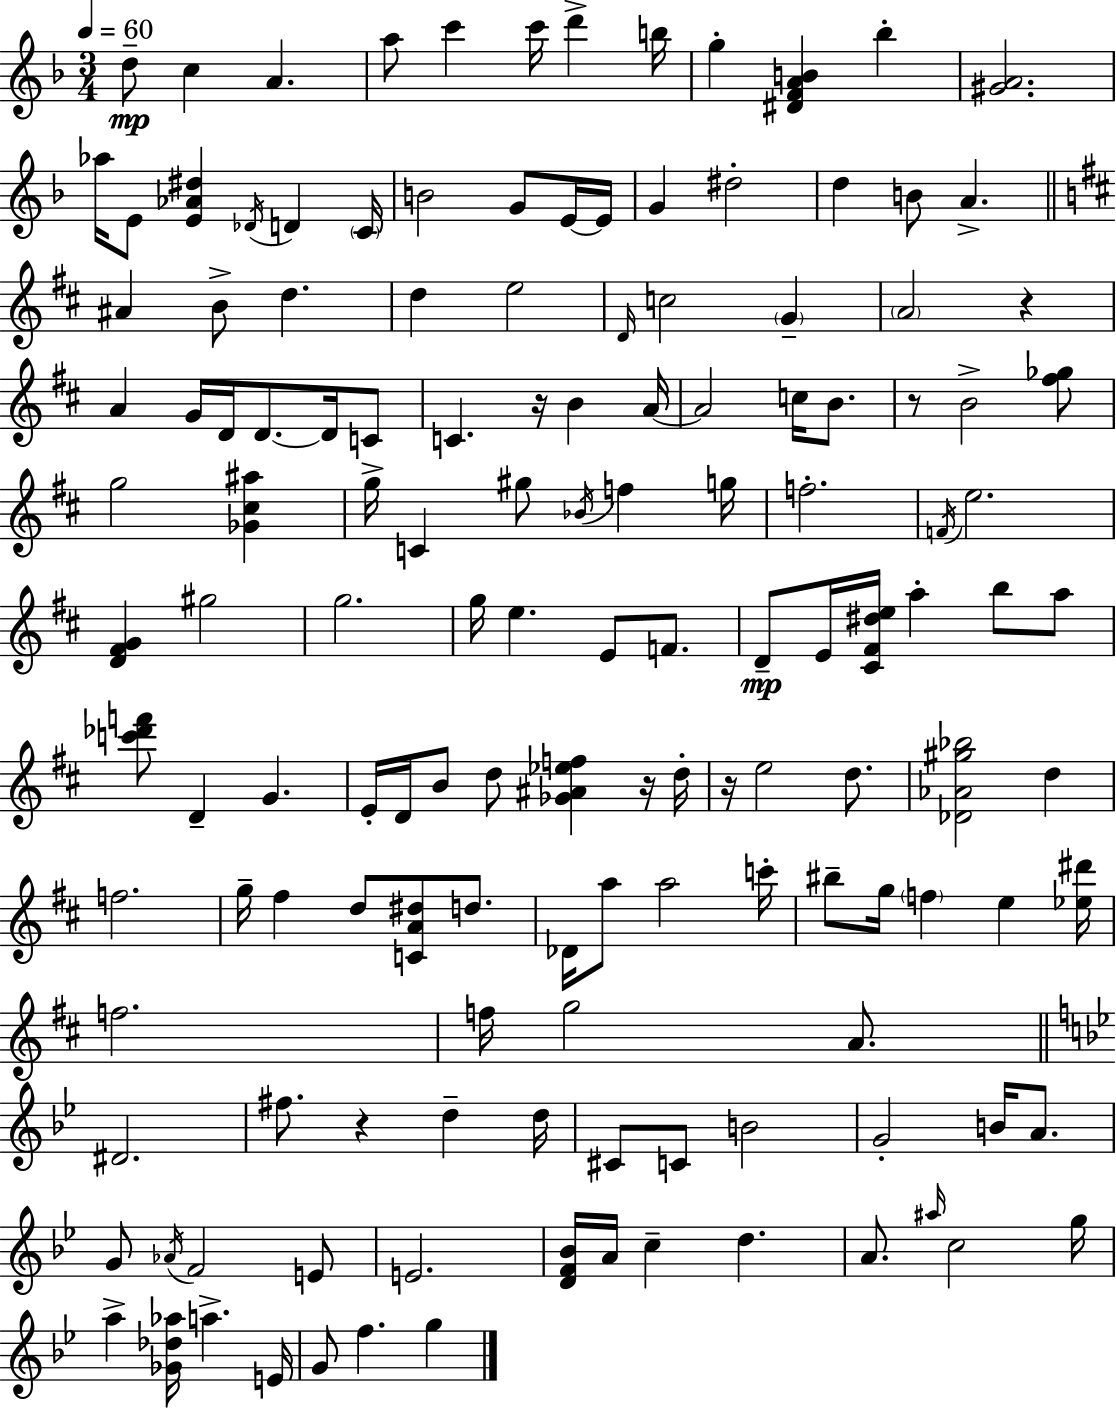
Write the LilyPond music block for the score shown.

{
  \clef treble
  \numericTimeSignature
  \time 3/4
  \key d \minor
  \tempo 4 = 60
  d''8--\mp c''4 a'4. | a''8 c'''4 c'''16 d'''4-> b''16 | g''4-. <dis' f' a' b'>4 bes''4-. | <gis' a'>2. | \break aes''16 e'8 <e' aes' dis''>4 \acciaccatura { des'16 } d'4 \parenthesize c'16 | b'2 g'8 e'16~ e'16 | g'4 dis''2-. | d''4 b'8 a'4.-> | \break \bar "||" \break \key d \major ais'4 b'8-> d''4. | d''4 e''2 | \grace { d'16 } c''2 \parenthesize g'4-- | \parenthesize a'2 r4 | \break a'4 g'16 d'16 d'8.~ d'16 c'8 | c'4. r16 b'4 a'16~ | a'2 c''16 b'8. | r8 b'2-> <fis'' ges''>8 | \break g''2 <ges' cis'' ais''>4 | g''16-> c'4 gis''8 \acciaccatura { bes'16 } f''4 g''16 | f''2.-. | \acciaccatura { f'16 } e''2. | \break <d' fis' g'>4 gis''2 | g''2. | g''16 e''4. e'8 f'8. | d'8--\mp e'16 <cis' fis' dis'' e''>16 a''4-. b''8 a''8 | \break <c''' des''' f'''>8 d'4-- g'4. | e'16-. d'16 b'8 d''8 <ges' ais' ees'' f''>4 r16 d''16-. | r16 e''2 d''8. | <des' aes' gis'' bes''>2 d''4 | \break f''2. | g''16-- fis''4 d''8 <c' a' dis''>8 d''8. | des'16 a''8 a''2 c'''16-. | bis''8-- g''16 \parenthesize f''4 e''4 <ees'' dis'''>16 | \break f''2. | f''16 g''2 a'8. | \bar "||" \break \key g \minor dis'2. | fis''8. r4 d''4-- d''16 | cis'8 c'8 b'2 | g'2-. b'16 a'8. | \break g'8 \acciaccatura { aes'16 } f'2 e'8 | e'2. | <d' f' bes'>16 a'16 c''4-- d''4. | a'8. \grace { ais''16 } c''2 g''16 | \break a''4-> <ges' des'' aes''>16 a''4.-> e'16 | g'8 f''4. g''4 | \bar "|."
}